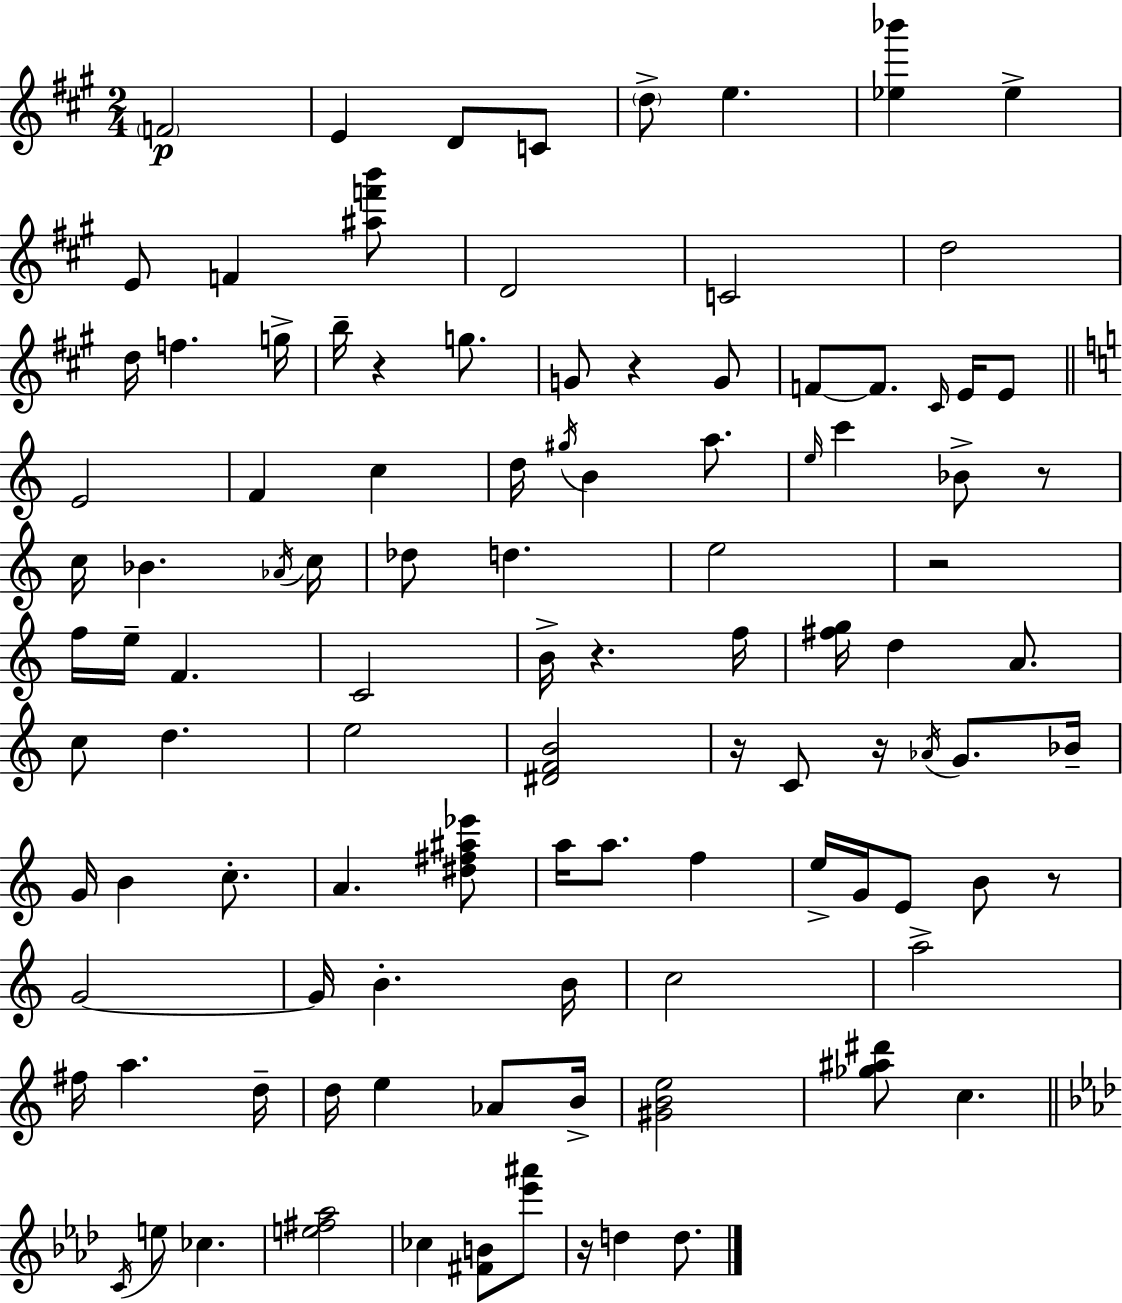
X:1
T:
M:2/4
L:1/8
K:A
!p!=F4 | E2 D =C | !accent!d e3 | [_e_b']2 !accent!_e2 |
E =F2 [^a=f'b'] | D4 | =C4 | d4 |
d/2 =f3 !accent!=g/2 | !tenuto!b/2 z2 =g3/2 | =G z2 =G | =F- =F3/2 {C/2} E/2 E ||
K:C
E4 | F2 c2 | d/2 {/^g/2} B2 a3/2 | {e/2} c'2 !accent!_B z |
c/2 _B3 {/_A/2} c/2 | _d =d3 | e4 | z4 |
f/2 !tenuto!e/2 F3 | C4 | !accent!B/2 z3 f/2 | [^fg]/2 d2 A3/2 |
c d3 | e4 | [^DFB]4 | z/2 C z/2 {/_A/2} G3/2 !tenuto!_B/2 |
G/2 B2 .c3/2 | A3 [^d^f^a_e'] | a/2 a3/2 f2 | !accent!e/2 G/2 E B z |
G4- | G/2 .B3 B/2 | c4 | !accent!a4 |
^f/2 a3 !tenuto!d/2 | d/2 e2 _A !accent!B/2 | [^GBe]4 | [_g^a^d'] c3 ||
K:Fm
{/C/2} =e _c3 | [=e^fa]4 | _c2 [^F=B] [e'^a'] | z/2 =d2 =d3/2 |]